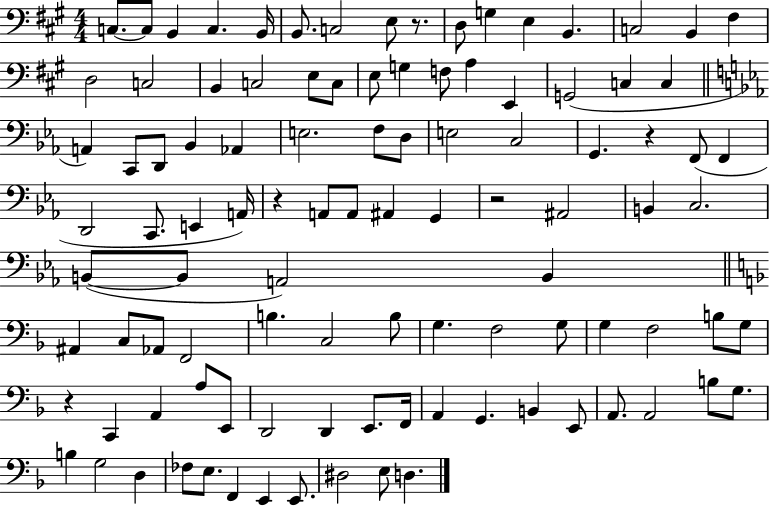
C3/e. C3/e B2/q C3/q. B2/s B2/e. C3/h E3/e R/e. D3/e G3/q E3/q B2/q. C3/h B2/q F#3/q D3/h C3/h B2/q C3/h E3/e C3/e E3/e G3/q F3/e A3/q E2/q G2/h C3/q C3/q A2/q C2/e D2/e Bb2/q Ab2/q E3/h. F3/e D3/e E3/h C3/h G2/q. R/q F2/e F2/q D2/h C2/e. E2/q A2/s R/q A2/e A2/e A#2/q G2/q R/h A#2/h B2/q C3/h. B2/e B2/e A2/h B2/q A#2/q C3/e Ab2/e F2/h B3/q. C3/h B3/e G3/q. F3/h G3/e G3/q F3/h B3/e G3/e R/q C2/q A2/q A3/e E2/e D2/h D2/q E2/e. F2/s A2/q G2/q. B2/q E2/e A2/e. A2/h B3/e G3/e. B3/q G3/h D3/q Fb3/e E3/e. F2/q E2/q E2/e. D#3/h E3/e D3/q.